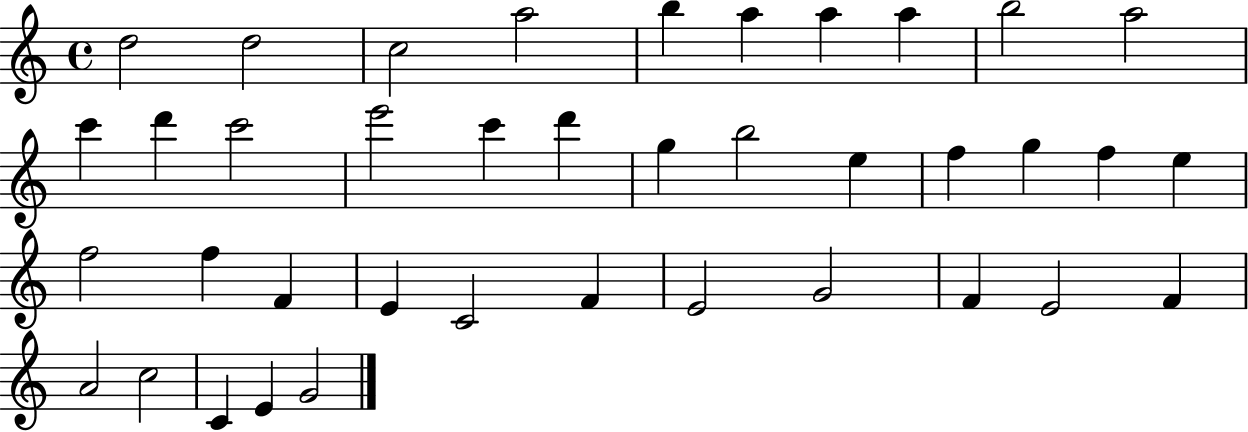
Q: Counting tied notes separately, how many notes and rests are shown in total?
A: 39